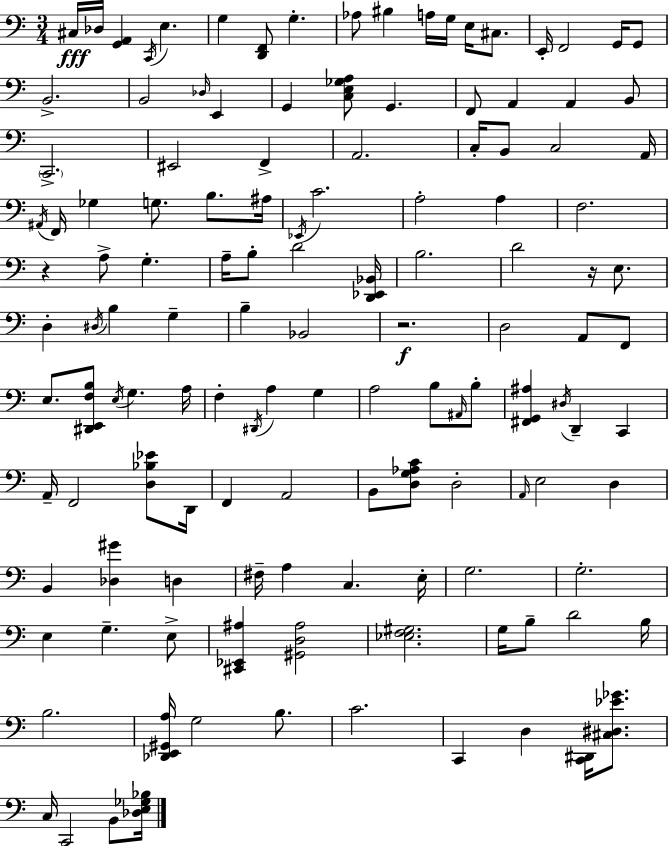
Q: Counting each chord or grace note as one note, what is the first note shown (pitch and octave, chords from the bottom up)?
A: C#3